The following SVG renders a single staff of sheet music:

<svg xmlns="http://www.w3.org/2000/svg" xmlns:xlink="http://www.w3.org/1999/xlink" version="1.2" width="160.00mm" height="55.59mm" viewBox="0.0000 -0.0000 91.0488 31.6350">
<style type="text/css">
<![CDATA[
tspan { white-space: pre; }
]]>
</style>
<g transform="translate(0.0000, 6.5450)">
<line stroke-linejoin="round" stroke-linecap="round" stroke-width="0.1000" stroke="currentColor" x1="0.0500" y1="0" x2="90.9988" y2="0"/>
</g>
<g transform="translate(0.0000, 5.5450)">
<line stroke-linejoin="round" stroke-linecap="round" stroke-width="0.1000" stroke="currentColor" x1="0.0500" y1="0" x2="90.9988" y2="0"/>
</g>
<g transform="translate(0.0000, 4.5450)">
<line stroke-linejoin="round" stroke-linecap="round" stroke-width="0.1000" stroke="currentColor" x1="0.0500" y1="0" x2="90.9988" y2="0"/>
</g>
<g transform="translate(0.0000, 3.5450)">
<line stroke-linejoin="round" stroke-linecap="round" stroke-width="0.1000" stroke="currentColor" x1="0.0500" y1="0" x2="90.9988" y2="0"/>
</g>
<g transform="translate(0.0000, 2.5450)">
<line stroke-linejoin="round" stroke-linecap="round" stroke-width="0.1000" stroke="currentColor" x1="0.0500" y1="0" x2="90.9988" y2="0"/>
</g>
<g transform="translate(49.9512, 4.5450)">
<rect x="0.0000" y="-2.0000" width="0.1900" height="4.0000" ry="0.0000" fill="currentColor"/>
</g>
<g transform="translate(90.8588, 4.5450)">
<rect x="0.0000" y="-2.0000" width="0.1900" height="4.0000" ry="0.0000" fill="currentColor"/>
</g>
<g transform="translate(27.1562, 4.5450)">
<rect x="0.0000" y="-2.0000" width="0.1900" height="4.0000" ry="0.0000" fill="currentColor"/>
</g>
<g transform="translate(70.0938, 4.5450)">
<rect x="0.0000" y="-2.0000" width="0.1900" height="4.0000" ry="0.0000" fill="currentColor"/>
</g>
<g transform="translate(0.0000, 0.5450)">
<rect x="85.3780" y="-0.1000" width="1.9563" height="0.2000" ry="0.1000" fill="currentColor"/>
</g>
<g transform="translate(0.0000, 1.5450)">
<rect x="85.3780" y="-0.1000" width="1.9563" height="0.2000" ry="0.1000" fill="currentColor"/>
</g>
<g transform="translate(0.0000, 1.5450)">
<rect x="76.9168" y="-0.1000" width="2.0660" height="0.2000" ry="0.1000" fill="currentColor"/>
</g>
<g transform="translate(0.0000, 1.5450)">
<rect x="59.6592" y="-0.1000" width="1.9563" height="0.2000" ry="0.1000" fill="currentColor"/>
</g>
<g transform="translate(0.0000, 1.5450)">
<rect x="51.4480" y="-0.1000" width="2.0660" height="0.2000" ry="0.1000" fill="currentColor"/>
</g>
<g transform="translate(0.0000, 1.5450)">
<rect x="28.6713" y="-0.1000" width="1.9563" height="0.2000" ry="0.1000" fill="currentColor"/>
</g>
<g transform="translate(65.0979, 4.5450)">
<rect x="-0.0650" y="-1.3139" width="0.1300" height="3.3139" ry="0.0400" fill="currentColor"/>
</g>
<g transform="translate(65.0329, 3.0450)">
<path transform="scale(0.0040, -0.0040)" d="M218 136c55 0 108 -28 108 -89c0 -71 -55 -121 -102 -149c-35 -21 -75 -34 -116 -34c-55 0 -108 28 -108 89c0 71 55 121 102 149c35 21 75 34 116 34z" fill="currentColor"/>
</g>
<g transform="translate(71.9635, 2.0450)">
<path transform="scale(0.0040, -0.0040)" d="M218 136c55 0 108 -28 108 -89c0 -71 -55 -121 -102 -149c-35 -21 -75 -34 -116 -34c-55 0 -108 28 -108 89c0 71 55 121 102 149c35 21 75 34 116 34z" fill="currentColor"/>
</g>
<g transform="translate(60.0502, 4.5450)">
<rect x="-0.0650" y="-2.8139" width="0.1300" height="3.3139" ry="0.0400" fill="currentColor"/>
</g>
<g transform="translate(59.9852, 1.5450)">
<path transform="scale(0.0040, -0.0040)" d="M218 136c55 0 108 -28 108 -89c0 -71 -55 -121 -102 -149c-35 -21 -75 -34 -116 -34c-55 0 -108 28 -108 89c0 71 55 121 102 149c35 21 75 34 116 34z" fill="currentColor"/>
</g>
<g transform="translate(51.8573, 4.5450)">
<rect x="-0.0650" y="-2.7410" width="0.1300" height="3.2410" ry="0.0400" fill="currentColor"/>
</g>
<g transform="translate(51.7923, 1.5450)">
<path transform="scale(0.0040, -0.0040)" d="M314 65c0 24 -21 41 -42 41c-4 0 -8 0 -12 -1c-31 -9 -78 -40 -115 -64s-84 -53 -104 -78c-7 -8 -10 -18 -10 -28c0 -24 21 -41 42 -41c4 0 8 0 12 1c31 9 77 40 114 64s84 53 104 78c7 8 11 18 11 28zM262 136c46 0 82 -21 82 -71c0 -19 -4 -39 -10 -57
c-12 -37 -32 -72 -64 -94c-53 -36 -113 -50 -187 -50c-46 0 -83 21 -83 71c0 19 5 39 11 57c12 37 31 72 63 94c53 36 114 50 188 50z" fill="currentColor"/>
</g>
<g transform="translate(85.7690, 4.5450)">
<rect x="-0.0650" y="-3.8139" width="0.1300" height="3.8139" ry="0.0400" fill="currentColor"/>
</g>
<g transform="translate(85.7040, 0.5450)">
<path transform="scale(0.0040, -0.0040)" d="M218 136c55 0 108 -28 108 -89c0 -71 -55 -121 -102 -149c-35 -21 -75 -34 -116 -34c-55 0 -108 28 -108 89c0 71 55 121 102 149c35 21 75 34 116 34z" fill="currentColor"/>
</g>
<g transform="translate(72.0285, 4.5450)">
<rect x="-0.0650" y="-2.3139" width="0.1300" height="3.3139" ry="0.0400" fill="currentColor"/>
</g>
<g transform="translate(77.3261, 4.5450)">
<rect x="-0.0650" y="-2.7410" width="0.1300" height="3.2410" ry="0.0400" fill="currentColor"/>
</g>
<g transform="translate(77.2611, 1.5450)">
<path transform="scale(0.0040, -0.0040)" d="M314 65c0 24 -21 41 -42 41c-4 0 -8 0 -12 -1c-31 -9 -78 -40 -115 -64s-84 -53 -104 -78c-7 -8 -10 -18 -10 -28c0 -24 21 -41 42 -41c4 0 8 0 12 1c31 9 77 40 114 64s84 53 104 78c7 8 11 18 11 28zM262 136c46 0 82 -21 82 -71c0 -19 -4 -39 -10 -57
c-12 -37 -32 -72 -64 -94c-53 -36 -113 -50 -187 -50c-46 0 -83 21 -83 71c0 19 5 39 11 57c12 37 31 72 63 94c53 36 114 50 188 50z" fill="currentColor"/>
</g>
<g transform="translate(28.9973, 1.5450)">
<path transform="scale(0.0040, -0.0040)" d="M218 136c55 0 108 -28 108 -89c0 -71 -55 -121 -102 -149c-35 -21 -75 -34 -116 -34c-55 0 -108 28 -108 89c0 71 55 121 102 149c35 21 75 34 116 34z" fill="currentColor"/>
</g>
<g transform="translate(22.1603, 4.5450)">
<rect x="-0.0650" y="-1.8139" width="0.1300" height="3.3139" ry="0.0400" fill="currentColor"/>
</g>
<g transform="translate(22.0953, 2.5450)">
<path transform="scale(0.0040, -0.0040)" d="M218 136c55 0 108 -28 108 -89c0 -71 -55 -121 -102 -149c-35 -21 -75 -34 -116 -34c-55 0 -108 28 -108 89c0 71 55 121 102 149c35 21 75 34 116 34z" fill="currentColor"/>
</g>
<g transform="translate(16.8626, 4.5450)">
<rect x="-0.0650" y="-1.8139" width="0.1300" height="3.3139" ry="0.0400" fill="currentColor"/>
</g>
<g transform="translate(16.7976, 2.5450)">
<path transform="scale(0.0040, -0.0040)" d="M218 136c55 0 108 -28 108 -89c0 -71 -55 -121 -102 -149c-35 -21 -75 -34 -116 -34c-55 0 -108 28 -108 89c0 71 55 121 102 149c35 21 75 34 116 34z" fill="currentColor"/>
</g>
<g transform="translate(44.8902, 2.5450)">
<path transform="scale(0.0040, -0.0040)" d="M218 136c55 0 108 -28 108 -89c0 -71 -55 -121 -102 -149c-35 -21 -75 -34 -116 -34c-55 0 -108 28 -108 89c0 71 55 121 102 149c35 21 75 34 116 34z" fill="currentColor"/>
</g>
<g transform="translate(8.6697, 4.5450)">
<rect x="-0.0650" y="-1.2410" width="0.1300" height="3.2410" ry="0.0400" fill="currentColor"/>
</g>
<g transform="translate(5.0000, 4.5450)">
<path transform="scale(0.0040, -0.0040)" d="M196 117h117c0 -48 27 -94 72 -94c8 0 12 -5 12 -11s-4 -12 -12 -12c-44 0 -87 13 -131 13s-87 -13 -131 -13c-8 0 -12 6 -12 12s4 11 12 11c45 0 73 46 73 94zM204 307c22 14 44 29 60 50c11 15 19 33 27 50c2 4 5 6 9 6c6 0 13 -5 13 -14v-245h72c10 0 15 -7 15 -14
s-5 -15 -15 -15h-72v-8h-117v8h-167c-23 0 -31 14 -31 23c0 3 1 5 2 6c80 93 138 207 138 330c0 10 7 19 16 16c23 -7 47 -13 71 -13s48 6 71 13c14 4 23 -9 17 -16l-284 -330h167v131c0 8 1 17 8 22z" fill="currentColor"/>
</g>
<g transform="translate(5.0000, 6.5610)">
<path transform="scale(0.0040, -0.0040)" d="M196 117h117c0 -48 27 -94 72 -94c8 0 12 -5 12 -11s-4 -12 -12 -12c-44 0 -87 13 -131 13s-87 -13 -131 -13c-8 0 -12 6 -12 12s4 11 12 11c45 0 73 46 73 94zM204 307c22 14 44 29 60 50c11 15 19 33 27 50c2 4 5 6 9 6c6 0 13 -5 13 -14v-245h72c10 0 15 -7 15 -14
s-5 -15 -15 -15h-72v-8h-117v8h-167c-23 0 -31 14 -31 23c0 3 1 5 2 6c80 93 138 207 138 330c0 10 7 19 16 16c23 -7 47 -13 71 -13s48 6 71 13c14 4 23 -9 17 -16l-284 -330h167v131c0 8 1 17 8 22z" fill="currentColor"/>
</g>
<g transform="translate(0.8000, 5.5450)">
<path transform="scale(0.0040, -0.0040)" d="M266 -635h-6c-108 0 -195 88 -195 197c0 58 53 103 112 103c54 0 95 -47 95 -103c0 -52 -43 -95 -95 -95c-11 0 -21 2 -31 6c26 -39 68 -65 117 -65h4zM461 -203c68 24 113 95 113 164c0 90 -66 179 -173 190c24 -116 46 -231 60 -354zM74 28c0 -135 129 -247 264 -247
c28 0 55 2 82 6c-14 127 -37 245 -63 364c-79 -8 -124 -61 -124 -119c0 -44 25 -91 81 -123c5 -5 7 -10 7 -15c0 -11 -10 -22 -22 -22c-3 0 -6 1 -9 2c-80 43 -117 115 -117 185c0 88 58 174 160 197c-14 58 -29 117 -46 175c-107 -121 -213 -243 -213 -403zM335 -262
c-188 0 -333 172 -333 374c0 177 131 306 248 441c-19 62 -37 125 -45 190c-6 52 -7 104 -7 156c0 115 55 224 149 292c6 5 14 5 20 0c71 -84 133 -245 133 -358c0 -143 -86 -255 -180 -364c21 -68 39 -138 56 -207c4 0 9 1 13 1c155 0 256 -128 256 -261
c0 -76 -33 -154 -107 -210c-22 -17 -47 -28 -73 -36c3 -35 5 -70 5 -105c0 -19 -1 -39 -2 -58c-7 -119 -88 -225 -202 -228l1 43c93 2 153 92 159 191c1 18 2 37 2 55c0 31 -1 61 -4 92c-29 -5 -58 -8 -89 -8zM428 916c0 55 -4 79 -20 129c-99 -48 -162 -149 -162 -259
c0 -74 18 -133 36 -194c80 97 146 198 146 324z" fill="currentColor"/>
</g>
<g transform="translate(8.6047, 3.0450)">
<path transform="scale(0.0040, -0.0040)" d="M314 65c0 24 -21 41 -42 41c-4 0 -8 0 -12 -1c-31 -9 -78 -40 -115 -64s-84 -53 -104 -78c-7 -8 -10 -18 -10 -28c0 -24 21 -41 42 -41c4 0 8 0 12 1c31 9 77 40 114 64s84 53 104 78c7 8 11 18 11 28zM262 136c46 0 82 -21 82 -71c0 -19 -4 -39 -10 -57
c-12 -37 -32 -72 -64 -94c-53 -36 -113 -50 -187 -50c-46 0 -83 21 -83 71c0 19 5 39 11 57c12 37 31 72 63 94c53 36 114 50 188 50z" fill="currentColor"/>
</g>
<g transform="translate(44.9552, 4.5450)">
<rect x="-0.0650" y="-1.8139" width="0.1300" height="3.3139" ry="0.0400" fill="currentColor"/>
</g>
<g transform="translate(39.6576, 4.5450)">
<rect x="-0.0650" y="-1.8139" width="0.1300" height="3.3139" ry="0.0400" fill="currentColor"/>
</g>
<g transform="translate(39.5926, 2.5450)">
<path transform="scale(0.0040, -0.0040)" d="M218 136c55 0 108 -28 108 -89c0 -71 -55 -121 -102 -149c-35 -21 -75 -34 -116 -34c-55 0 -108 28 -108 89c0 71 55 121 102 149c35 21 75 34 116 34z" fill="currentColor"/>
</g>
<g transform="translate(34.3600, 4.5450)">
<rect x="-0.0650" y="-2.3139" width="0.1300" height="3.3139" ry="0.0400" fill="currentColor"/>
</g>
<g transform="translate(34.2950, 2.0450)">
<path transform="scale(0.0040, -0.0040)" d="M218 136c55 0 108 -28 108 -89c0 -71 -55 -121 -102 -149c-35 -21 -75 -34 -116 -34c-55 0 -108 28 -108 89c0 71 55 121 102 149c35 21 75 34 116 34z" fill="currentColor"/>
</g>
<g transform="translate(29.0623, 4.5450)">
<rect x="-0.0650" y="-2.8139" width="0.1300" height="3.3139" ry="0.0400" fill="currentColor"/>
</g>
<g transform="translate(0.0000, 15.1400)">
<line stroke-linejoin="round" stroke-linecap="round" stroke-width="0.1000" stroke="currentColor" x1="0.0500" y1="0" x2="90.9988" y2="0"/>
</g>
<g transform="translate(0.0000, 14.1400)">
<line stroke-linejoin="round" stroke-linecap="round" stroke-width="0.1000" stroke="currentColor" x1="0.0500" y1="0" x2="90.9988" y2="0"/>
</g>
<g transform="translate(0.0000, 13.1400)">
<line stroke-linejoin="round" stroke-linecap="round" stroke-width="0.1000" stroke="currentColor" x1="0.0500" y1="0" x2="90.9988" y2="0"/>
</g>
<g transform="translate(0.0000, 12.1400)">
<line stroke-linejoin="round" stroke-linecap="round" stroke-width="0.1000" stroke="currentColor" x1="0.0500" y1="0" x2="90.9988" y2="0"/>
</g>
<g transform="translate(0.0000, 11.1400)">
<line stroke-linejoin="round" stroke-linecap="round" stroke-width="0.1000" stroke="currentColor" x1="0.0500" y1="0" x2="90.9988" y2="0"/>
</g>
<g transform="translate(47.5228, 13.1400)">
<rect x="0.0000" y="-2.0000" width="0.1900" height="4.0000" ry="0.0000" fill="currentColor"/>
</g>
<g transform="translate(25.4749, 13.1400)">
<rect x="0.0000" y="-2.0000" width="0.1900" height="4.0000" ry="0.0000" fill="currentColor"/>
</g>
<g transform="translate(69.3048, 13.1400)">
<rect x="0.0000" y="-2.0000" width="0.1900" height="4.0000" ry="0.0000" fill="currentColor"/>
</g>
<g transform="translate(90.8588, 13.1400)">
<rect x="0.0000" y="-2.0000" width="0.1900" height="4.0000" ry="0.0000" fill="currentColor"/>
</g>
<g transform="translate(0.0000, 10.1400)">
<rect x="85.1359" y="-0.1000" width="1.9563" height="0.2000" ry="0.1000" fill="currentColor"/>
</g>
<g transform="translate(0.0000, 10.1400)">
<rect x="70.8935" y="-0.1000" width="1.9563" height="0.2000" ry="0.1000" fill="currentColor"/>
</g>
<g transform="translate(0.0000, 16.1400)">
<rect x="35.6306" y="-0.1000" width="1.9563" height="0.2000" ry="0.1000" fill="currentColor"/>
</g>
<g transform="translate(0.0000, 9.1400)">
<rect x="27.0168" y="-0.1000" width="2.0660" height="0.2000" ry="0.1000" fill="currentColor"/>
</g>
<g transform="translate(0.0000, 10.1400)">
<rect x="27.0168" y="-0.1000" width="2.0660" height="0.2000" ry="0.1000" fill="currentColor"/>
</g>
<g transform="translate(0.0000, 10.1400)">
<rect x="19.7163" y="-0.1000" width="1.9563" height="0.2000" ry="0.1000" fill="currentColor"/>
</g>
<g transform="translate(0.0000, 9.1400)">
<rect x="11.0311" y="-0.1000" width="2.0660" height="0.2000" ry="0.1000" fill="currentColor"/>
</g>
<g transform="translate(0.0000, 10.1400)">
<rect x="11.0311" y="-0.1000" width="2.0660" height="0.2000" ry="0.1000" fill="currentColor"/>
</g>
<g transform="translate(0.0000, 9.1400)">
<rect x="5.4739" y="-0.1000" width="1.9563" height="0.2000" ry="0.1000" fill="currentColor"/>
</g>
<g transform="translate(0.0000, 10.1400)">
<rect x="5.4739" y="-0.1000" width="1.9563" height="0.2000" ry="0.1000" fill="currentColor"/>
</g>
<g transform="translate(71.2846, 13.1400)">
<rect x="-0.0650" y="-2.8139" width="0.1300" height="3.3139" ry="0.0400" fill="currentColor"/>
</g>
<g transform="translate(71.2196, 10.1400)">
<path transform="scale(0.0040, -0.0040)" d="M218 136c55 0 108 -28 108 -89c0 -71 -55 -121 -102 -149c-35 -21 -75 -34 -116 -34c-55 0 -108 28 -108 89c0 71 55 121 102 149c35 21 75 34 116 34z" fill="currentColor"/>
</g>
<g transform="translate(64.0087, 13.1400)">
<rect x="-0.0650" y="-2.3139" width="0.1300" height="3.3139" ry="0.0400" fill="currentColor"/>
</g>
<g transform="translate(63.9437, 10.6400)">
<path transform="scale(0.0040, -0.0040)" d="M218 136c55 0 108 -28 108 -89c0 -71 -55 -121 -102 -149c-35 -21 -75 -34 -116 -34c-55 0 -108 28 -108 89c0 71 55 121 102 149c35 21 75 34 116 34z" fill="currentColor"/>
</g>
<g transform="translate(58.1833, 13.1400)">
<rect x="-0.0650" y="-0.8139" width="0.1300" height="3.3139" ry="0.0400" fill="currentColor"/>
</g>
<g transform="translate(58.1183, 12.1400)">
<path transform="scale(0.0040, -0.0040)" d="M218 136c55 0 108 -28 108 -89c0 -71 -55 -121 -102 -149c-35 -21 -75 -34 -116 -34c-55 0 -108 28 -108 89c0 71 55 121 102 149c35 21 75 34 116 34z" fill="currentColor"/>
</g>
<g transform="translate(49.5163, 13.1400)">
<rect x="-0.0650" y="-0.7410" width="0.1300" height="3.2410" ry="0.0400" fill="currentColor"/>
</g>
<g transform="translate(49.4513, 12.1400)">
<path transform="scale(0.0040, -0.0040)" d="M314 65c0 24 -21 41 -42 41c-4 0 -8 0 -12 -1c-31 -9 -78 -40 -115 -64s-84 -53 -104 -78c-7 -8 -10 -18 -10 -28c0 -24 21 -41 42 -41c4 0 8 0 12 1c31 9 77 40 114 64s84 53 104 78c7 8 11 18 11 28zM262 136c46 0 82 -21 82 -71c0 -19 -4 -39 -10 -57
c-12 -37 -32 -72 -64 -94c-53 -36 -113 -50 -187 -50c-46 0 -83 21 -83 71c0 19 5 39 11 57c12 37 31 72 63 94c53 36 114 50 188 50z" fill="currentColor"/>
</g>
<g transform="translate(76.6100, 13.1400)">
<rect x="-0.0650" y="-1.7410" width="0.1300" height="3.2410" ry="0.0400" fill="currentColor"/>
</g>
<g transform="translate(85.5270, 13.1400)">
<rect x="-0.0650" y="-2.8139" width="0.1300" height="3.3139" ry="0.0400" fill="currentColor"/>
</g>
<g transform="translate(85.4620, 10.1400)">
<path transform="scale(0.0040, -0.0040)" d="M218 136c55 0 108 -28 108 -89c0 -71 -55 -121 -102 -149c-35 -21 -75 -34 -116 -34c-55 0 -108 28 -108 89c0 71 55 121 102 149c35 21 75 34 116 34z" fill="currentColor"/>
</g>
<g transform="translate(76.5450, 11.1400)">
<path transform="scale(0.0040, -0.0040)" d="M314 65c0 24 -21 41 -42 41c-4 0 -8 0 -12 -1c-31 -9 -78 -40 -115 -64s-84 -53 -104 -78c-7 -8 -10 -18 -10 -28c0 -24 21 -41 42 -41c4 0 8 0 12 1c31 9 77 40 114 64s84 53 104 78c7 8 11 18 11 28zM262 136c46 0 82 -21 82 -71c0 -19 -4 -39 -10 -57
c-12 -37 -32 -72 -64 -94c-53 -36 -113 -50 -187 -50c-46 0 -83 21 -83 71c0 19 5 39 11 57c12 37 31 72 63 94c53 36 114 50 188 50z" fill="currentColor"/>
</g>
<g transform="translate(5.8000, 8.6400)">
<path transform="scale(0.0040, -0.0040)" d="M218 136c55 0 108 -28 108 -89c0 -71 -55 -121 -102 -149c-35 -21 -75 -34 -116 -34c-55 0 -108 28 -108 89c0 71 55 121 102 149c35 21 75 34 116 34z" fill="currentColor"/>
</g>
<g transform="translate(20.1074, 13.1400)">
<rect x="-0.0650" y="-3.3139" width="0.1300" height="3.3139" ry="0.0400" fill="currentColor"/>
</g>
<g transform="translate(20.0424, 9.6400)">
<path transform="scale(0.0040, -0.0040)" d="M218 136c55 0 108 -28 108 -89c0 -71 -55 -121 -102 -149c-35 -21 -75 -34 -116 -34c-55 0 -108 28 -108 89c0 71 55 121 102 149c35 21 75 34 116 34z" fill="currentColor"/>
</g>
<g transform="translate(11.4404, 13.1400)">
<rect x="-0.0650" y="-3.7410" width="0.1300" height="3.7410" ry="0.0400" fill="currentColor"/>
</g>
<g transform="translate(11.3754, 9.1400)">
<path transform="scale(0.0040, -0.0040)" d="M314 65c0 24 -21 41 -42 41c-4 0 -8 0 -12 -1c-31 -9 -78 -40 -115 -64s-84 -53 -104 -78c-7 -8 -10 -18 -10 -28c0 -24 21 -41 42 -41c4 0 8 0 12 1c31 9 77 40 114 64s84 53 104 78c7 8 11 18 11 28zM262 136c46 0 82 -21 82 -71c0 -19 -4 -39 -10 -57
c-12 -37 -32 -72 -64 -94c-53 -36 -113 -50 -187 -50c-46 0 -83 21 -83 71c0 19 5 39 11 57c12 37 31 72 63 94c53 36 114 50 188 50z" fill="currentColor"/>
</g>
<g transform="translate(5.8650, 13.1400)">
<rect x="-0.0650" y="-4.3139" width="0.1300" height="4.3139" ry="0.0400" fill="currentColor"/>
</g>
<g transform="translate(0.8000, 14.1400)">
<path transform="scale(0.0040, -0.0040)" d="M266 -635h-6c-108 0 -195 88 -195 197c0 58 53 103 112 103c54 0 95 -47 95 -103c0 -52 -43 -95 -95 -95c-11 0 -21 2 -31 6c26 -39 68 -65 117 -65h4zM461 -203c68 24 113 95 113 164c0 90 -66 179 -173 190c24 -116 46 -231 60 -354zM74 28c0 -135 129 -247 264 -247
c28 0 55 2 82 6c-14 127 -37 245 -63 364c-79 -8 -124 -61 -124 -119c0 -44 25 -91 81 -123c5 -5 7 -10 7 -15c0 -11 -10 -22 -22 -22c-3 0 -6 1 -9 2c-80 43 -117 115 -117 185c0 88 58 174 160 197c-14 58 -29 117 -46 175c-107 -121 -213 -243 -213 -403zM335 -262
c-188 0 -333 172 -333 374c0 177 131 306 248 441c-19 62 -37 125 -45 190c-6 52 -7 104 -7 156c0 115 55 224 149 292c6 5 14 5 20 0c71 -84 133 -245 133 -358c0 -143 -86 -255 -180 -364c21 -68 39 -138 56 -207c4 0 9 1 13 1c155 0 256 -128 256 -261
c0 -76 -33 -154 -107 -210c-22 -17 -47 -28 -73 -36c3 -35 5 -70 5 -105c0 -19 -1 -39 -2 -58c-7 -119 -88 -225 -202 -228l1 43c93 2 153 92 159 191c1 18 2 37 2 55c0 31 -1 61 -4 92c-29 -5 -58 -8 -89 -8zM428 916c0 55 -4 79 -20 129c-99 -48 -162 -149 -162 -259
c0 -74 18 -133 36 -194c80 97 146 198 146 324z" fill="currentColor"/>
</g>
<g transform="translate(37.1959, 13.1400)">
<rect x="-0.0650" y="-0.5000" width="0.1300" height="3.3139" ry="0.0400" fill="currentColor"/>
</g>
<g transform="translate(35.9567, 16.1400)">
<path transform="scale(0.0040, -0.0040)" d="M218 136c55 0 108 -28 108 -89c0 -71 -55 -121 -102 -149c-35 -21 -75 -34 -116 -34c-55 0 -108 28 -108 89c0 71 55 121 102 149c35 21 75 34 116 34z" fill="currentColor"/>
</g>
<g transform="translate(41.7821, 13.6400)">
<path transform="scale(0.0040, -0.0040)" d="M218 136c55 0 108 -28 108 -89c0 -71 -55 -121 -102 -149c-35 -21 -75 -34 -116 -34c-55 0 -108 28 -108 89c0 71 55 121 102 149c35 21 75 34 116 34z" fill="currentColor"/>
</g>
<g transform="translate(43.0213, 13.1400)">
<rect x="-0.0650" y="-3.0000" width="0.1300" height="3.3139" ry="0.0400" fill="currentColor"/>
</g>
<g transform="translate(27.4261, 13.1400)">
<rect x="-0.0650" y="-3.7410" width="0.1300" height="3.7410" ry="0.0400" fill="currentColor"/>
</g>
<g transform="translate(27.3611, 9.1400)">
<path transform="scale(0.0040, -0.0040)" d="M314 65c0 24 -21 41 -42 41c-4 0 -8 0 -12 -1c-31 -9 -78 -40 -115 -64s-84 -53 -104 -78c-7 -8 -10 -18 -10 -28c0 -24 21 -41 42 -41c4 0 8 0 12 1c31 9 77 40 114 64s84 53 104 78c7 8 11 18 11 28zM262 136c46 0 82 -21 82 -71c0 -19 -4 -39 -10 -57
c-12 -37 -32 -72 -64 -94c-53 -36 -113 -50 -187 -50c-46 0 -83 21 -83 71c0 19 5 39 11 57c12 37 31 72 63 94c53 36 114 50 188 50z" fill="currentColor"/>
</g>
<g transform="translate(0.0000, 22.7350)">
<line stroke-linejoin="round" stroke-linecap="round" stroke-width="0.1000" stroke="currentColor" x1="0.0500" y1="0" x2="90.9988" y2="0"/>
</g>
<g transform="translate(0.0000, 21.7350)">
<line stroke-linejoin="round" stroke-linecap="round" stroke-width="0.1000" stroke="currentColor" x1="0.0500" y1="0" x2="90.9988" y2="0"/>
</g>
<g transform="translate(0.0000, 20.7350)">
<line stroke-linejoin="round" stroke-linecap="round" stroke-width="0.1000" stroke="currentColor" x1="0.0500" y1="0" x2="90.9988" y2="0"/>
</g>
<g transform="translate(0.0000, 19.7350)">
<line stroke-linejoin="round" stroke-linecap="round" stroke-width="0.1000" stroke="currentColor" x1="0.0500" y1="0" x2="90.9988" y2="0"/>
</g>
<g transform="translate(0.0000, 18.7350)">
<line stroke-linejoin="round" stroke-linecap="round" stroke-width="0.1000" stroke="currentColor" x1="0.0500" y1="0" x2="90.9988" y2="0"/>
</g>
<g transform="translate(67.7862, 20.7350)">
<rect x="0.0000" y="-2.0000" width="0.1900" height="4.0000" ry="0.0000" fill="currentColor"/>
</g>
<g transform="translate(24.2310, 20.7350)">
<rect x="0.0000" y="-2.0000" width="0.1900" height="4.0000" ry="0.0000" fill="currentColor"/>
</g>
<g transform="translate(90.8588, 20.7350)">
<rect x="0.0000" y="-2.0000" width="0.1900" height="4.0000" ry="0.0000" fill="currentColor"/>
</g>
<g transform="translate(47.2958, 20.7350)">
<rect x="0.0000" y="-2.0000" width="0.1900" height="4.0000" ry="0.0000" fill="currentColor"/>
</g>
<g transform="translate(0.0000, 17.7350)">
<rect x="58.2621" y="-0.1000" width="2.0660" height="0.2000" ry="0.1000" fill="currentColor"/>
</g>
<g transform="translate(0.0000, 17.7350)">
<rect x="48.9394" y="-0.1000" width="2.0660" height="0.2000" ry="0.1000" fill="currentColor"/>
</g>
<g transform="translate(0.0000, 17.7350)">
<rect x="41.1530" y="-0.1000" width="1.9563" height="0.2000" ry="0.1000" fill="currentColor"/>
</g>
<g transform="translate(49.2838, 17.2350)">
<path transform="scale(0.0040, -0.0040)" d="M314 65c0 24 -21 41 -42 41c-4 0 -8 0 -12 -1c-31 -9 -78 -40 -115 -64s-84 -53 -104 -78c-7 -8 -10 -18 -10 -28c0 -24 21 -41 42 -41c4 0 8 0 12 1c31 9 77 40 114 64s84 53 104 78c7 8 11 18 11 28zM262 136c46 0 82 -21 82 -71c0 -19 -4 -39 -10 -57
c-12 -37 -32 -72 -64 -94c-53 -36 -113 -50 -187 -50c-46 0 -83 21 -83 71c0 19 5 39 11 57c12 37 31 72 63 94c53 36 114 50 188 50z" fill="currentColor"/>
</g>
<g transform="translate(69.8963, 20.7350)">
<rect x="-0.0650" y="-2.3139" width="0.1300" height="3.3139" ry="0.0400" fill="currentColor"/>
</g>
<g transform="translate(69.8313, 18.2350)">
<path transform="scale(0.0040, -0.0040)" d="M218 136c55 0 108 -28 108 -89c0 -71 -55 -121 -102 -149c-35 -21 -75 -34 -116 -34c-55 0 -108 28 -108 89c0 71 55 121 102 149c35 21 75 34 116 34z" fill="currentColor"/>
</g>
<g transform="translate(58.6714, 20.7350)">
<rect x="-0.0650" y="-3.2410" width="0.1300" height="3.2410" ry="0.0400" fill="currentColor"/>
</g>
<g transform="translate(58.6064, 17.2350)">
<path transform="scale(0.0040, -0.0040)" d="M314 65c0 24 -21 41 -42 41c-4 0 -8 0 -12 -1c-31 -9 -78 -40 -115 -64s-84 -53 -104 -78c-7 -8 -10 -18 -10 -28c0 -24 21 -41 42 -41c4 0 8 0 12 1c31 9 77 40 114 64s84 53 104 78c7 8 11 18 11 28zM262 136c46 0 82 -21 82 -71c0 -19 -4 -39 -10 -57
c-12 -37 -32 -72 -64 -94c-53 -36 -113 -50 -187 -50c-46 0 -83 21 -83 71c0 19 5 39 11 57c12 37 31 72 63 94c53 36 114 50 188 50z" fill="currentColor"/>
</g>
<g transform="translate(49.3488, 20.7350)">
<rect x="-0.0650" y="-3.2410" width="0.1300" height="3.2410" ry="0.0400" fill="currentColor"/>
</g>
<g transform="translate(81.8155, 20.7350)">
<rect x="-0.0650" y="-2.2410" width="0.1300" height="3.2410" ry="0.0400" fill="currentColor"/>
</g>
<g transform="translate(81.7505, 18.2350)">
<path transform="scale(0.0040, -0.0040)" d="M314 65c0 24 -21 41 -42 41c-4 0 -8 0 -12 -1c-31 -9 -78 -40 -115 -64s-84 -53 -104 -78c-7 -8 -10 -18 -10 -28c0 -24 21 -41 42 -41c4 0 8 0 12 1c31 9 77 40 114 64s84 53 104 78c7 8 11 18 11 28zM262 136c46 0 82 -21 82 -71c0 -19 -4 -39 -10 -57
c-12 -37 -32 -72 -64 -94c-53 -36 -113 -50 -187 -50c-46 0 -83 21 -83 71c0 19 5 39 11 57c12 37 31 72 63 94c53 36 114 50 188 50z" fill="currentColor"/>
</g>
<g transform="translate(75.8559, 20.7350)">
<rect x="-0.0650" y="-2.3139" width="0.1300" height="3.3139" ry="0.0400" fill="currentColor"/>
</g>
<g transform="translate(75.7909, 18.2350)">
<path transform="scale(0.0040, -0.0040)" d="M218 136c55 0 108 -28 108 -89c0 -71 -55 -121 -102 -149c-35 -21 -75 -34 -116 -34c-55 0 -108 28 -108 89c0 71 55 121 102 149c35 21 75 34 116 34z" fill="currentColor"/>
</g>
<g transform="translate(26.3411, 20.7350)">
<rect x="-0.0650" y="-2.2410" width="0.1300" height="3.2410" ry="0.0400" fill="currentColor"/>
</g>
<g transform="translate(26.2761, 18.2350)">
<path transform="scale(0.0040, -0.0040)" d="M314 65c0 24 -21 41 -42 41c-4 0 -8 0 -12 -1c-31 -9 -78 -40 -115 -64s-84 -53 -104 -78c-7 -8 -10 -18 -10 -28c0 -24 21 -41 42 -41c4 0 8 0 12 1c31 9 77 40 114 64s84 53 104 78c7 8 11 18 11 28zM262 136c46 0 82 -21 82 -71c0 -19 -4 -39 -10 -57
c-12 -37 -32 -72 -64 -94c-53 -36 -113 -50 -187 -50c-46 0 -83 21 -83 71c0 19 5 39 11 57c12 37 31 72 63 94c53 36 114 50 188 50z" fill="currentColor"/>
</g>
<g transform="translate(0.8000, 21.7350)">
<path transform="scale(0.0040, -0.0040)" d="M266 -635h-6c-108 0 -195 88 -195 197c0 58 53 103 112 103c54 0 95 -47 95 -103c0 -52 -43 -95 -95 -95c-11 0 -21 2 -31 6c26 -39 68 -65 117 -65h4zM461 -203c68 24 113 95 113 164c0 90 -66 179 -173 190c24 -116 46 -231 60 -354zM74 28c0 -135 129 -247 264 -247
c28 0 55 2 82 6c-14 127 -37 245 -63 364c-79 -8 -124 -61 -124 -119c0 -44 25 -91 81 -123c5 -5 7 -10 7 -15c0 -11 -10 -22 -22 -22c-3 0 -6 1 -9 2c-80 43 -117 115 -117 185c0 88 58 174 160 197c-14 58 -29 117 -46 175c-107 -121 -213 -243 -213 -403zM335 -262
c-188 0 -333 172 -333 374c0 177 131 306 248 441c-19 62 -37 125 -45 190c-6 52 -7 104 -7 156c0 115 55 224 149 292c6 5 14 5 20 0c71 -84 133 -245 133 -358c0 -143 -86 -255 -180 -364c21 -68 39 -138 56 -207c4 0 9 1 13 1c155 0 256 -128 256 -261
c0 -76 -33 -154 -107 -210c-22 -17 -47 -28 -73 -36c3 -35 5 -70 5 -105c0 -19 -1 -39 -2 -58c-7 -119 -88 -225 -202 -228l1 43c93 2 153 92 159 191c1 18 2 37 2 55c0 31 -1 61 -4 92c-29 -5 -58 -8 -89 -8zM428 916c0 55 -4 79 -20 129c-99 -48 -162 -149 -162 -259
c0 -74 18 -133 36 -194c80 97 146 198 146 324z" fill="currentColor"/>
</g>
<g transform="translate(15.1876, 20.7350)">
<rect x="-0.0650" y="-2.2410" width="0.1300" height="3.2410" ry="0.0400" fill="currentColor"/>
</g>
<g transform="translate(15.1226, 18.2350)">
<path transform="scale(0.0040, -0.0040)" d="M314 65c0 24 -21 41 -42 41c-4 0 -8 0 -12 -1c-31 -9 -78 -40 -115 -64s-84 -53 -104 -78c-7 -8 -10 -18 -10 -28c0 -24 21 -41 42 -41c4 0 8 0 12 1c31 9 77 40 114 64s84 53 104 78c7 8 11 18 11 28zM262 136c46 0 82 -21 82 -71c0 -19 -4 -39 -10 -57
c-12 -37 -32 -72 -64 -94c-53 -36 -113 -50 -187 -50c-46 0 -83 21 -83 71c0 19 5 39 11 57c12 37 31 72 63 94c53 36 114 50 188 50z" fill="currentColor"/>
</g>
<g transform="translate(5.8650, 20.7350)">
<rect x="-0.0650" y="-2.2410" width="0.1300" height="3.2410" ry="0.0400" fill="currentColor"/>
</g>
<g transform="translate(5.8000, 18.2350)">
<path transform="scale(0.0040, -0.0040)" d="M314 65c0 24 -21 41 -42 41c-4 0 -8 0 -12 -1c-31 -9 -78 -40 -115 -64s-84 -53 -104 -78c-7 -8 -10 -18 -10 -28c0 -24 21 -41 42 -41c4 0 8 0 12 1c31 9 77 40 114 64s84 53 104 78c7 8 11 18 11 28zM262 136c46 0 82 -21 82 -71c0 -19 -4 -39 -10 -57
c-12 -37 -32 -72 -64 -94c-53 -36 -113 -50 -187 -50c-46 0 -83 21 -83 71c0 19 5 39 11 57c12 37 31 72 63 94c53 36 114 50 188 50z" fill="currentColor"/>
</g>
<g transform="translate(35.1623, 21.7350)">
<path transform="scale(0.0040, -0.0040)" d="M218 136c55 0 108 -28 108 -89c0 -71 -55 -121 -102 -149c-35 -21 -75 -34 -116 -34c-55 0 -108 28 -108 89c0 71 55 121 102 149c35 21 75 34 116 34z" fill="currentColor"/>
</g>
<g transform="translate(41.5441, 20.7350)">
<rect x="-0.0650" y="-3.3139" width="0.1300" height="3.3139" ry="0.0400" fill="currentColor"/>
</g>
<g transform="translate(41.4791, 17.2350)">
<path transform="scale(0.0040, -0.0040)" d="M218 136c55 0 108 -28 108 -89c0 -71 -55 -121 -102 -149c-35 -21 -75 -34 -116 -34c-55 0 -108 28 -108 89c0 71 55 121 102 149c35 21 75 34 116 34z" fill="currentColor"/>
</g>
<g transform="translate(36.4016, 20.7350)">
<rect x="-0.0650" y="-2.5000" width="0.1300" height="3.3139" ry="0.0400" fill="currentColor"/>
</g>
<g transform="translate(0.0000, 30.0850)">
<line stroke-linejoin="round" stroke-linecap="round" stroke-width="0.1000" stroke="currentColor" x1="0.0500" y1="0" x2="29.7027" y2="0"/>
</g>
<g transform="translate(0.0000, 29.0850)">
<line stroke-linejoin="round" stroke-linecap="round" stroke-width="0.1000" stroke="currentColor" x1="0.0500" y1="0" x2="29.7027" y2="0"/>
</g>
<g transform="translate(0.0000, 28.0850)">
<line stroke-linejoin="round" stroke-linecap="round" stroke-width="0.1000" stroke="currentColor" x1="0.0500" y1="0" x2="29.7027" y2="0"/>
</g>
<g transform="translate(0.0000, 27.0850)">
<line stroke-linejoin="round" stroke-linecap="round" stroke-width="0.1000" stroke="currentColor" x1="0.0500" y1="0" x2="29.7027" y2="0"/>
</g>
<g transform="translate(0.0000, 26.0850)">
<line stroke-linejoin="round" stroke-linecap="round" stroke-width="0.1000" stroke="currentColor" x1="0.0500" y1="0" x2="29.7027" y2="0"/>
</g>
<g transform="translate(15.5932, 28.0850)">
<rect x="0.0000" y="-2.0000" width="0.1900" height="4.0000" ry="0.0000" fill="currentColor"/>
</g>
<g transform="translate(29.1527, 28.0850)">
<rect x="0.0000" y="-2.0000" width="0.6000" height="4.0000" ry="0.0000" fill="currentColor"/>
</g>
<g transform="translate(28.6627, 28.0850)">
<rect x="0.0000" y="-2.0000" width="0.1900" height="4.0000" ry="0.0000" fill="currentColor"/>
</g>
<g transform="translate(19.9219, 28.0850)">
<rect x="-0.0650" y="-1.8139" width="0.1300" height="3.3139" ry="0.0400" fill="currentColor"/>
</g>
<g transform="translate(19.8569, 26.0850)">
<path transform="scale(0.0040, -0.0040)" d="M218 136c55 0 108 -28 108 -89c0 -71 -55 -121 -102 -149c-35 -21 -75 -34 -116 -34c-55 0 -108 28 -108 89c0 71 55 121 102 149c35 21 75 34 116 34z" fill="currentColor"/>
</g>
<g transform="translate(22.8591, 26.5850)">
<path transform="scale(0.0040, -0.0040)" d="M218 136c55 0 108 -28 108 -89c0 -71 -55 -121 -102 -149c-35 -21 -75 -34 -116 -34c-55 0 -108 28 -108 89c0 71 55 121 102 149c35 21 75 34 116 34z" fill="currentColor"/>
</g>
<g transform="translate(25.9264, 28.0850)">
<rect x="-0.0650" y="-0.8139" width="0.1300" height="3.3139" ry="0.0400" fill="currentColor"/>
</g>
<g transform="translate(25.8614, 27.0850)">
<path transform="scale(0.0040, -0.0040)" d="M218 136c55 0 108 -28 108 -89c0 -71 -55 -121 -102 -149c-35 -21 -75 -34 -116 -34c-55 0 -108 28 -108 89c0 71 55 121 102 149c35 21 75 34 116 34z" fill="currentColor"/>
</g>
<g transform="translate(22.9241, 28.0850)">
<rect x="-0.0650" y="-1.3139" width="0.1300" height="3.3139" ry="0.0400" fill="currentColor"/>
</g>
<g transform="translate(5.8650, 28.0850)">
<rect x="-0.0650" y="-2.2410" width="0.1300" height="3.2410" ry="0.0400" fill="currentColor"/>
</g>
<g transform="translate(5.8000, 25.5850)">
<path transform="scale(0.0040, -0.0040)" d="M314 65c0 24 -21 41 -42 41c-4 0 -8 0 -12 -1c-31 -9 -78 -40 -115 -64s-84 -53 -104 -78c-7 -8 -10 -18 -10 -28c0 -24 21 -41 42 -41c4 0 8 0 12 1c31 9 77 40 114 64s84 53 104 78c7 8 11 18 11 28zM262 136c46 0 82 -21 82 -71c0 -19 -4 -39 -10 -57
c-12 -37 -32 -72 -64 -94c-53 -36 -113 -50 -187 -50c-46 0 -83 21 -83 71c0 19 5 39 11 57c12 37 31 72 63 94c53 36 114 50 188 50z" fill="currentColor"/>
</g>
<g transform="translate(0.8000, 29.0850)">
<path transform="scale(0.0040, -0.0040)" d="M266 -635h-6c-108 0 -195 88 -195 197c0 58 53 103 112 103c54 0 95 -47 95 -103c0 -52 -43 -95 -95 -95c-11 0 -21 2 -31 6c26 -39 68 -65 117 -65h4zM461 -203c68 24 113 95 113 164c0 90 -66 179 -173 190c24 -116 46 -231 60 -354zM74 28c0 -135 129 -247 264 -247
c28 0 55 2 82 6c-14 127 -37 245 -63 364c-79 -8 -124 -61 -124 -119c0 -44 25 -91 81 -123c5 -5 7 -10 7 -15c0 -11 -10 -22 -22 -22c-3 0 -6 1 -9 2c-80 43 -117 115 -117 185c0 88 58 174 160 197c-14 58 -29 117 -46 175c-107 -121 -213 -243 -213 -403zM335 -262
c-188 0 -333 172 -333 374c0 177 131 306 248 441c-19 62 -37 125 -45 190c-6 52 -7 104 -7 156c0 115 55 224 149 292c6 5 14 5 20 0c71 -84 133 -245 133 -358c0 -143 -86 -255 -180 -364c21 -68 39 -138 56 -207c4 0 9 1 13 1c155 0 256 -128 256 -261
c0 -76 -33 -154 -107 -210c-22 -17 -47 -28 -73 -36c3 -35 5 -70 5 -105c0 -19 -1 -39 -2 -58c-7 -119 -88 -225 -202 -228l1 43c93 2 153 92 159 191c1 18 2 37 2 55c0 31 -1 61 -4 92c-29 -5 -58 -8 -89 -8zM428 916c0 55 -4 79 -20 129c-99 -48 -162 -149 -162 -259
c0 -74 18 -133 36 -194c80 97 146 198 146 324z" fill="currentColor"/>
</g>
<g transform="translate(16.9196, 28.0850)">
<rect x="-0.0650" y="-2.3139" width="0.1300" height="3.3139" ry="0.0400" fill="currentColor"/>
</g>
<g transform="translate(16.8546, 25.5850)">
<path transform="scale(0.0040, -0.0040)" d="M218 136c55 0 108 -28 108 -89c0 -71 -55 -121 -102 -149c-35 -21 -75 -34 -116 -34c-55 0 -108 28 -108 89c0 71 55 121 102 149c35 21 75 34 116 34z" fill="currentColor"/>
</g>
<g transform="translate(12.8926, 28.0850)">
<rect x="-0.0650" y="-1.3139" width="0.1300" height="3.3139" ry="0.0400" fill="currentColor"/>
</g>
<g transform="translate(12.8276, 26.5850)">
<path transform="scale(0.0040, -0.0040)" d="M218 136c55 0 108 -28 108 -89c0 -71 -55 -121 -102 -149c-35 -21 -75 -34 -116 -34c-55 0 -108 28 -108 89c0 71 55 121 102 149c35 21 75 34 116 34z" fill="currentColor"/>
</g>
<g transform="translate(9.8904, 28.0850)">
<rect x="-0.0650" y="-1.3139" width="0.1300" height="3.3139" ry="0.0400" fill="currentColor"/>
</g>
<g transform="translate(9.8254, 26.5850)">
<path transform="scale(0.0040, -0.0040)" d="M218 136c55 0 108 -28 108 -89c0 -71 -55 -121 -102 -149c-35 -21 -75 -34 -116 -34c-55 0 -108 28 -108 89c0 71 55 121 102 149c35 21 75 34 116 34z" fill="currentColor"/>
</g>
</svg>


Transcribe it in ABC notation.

X:1
T:
M:4/4
L:1/8
K:C
e4 f2 f2 | a2 g2 f2 f2 | a4 a2 e2 | g2 a4 c'2 |
d'2 c'4 b2 | c'4 C2 A2 | d4 d2 g2 | a2 f4 a2 |
g4 g4 | g4 G2 b2 | b4 b4 | g2 g2 g4 |
g4 e2 e2 | g2 f2 e2 d2 |]